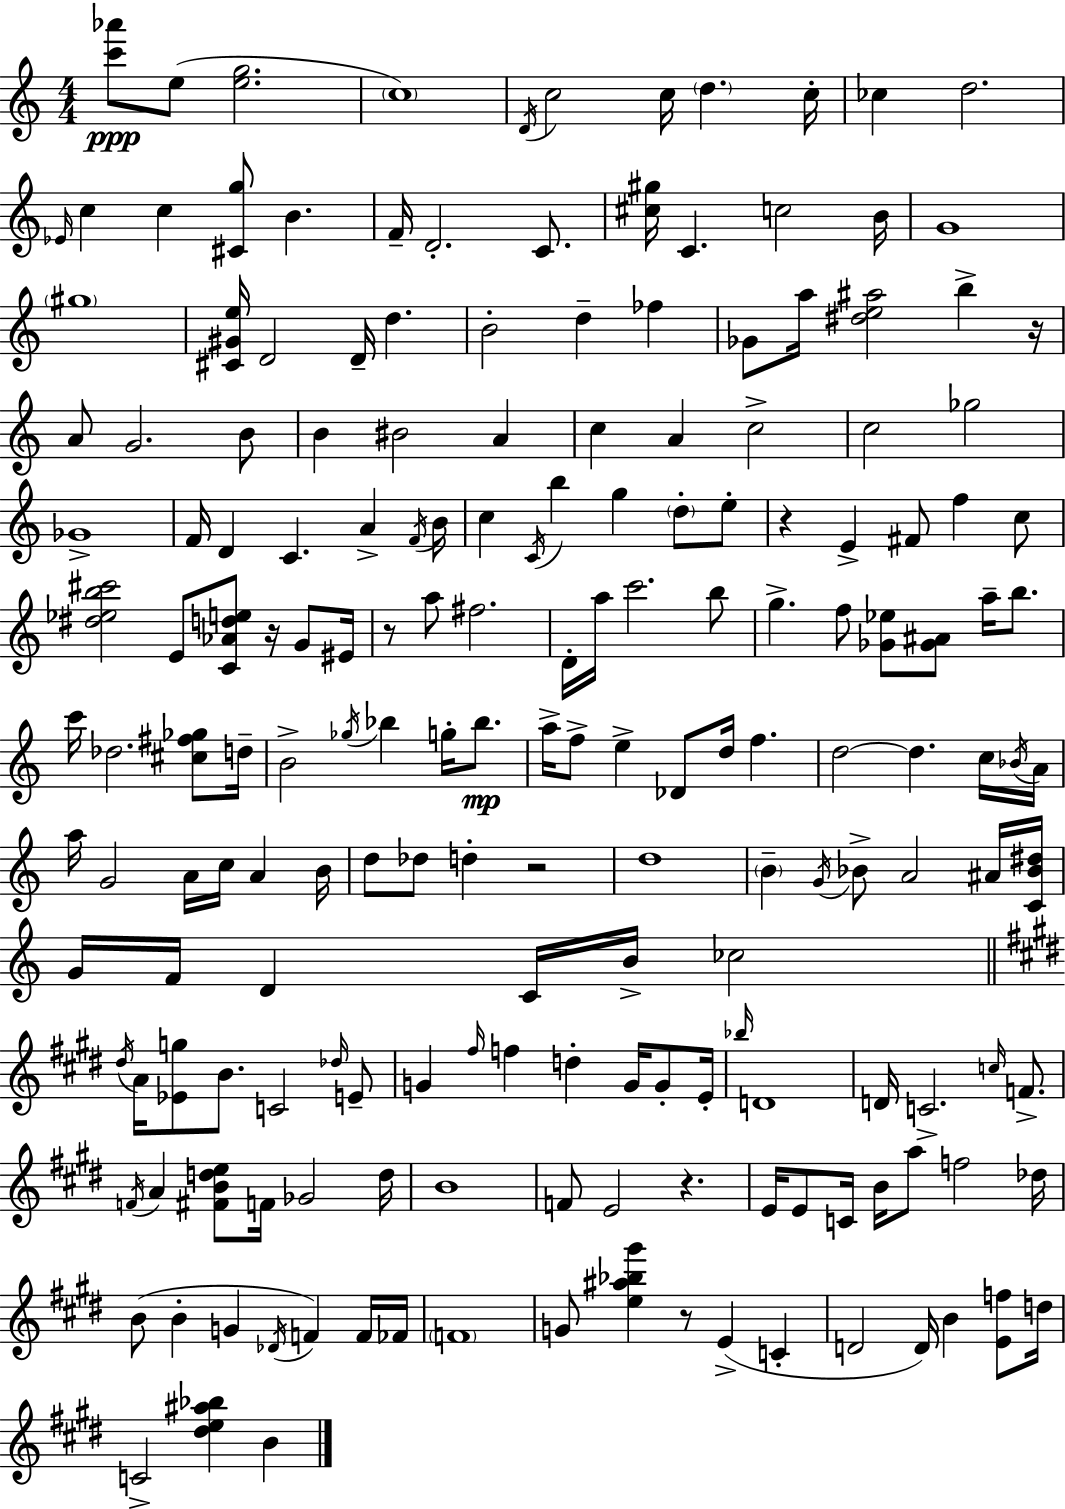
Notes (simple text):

[C6,Ab6]/e E5/e [E5,G5]/h. C5/w {D4/s} C5/h C5/s D5/q. C5/s Cb5/q D5/h. {Eb4/s} C5/q C5/q [C#4,G5]/e B4/q. F4/s D4/h. C4/e. [C#5,G#5]/s C4/q. C5/h B4/s G4/w G#5/w [C#4,G#4,E5]/s D4/h D4/s D5/q. B4/h D5/q Fb5/q Gb4/e A5/s [D#5,E5,A#5]/h B5/q R/s A4/e G4/h. B4/e B4/q B#4/h A4/q C5/q A4/q C5/h C5/h Gb5/h Gb4/w F4/s D4/q C4/q. A4/q {F4/s} B4/s C5/q {C4/s} B5/q G5/q D5/e E5/e R/q E4/q F#4/e F5/q C5/e [D#5,Eb5,B5,C#6]/h E4/e [C4,Ab4,D5,E5]/e R/s G4/e E#4/s R/e A5/e F#5/h. D4/s A5/s C6/h. B5/e G5/q. F5/e [Gb4,Eb5]/e [Gb4,A#4]/e A5/s B5/e. C6/s Db5/h. [C#5,F#5,Gb5]/e D5/s B4/h {Gb5/s} Bb5/q G5/s Bb5/e. A5/s F5/e E5/q Db4/e D5/s F5/q. D5/h D5/q. C5/s {Bb4/s} A4/s A5/s G4/h A4/s C5/s A4/q B4/s D5/e Db5/e D5/q R/h D5/w B4/q {G4/s} Bb4/e A4/h A#4/s [C4,Bb4,D#5]/s G4/s F4/s D4/q C4/s B4/s Cb5/h {D#5/s} A4/s [Eb4,G5]/e B4/e. C4/h {Db5/s} E4/e G4/q {F#5/s} F5/q D5/q G4/s G4/e E4/s {Bb5/s} D4/w D4/s C4/h. {C5/s} F4/e. {F4/s} A4/q [F#4,B4,D5,E5]/e F4/s Gb4/h D5/s B4/w F4/e E4/h R/q. E4/s E4/e C4/s B4/s A5/e F5/h Db5/s B4/e B4/q G4/q {Db4/s} F4/q F4/s Fb4/s F4/w G4/e [E5,A#5,Bb5,G#6]/q R/e E4/q C4/q D4/h D4/s B4/q [E4,F5]/e D5/s C4/h [D#5,E5,A#5,Bb5]/q B4/q